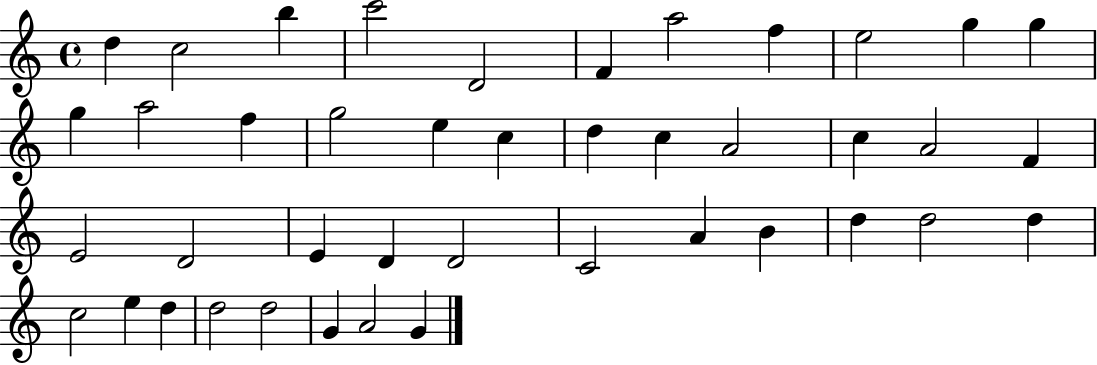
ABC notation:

X:1
T:
M:C
L:1/8
K:C
d2 c4 b2 | c'4 D4 | F2 a4 f2 | e4 g2 g2 |
g2 a4 f2 | g4 e2 c2 | d2 c2 A4 | c2 A4 F2 |
E4 D4 | E2 D2 D4 | C4 A2 B2 | d2 d4 d2 |
c4 e2 d2 | d4 d4 | G2 A4 G2 |]